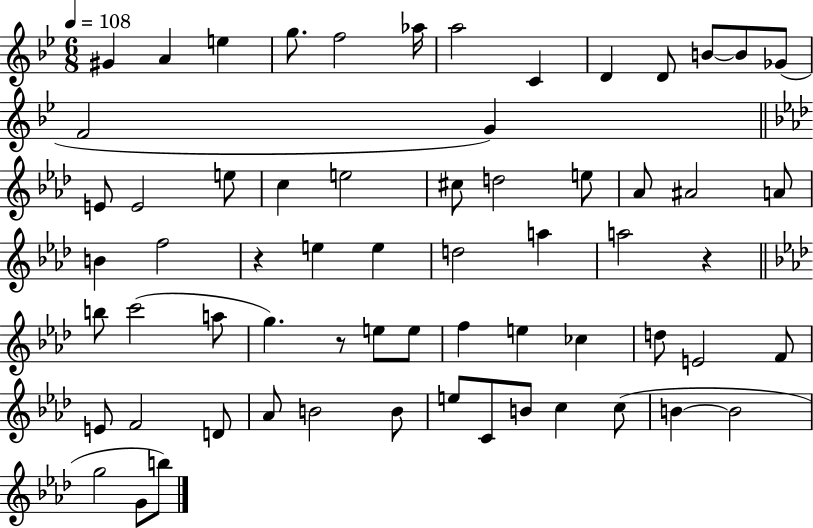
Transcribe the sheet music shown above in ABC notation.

X:1
T:
M:6/8
L:1/8
Q:1/4=108
K:Bb
^G2 A2 =e2 | g3/2 f4 _a/2 | a4 C2 | D2 D =B- =B (_G |
F4 G2) ||
K:Fm
=E =E4 =e | c2 =e4 | ^c =d4 =e | A ^A4 =A |
=B2 f4 | z2 =e2 =e2 | =d4 =a2 | =a4 z2 ||
K:Ab
=b (c'4 =a | g3) z =e =e | f2 =e2 _c2 | =d =E4 F |
=E F4 =D | A =B4 =B | =e C =B c2 (c | =B2- =B4 |
g4 G =b) |]